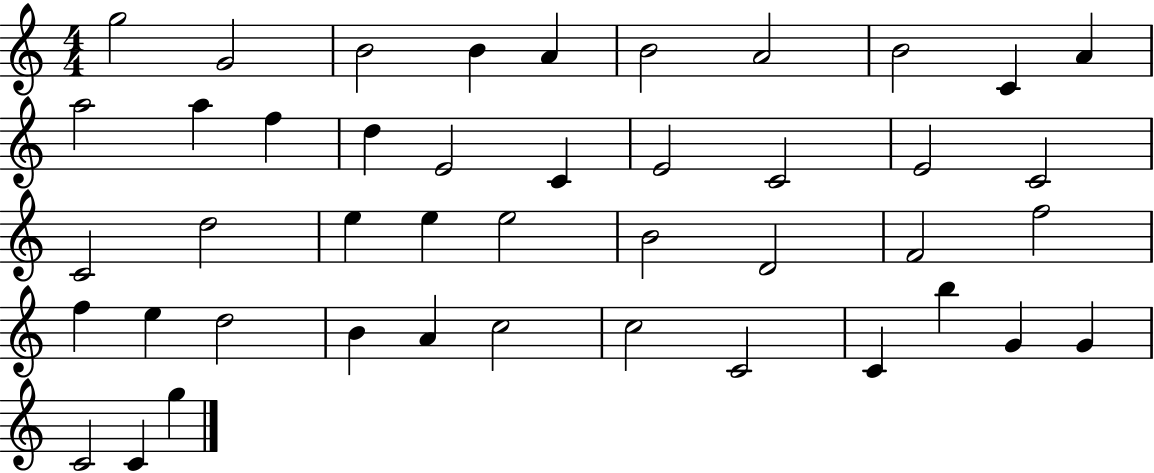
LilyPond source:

{
  \clef treble
  \numericTimeSignature
  \time 4/4
  \key c \major
  g''2 g'2 | b'2 b'4 a'4 | b'2 a'2 | b'2 c'4 a'4 | \break a''2 a''4 f''4 | d''4 e'2 c'4 | e'2 c'2 | e'2 c'2 | \break c'2 d''2 | e''4 e''4 e''2 | b'2 d'2 | f'2 f''2 | \break f''4 e''4 d''2 | b'4 a'4 c''2 | c''2 c'2 | c'4 b''4 g'4 g'4 | \break c'2 c'4 g''4 | \bar "|."
}